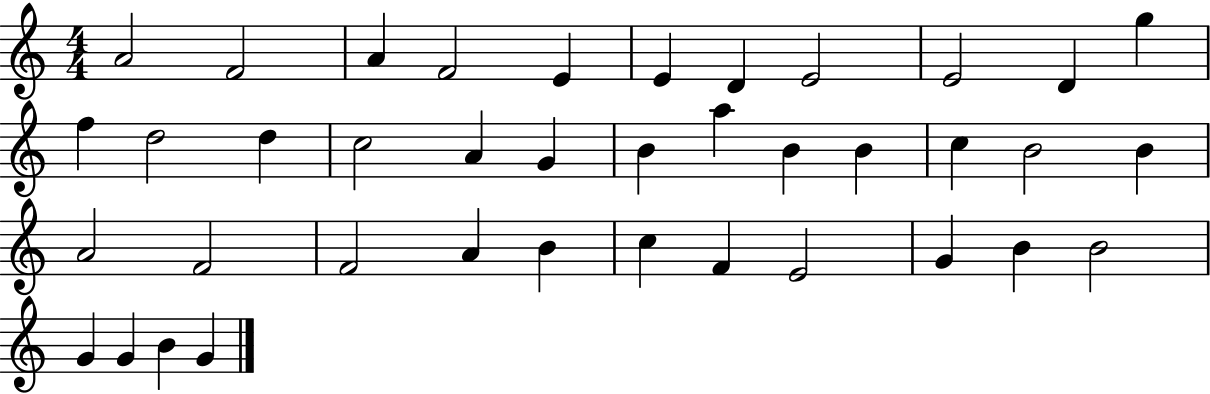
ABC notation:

X:1
T:
M:4/4
L:1/8
K:C
A4 F4 | A2 F4 E2 | E2 D2 E4 | E4 D2 g2 |
f2 d4 d2 | c4 A2 G2 | B2 a2 B2 B2 | c2 B4 B2 |
A4 F4 | F4 A2 B2 | c2 F2 E4 | G2 B2 B4 |
G2 G2 B2 G2 |]